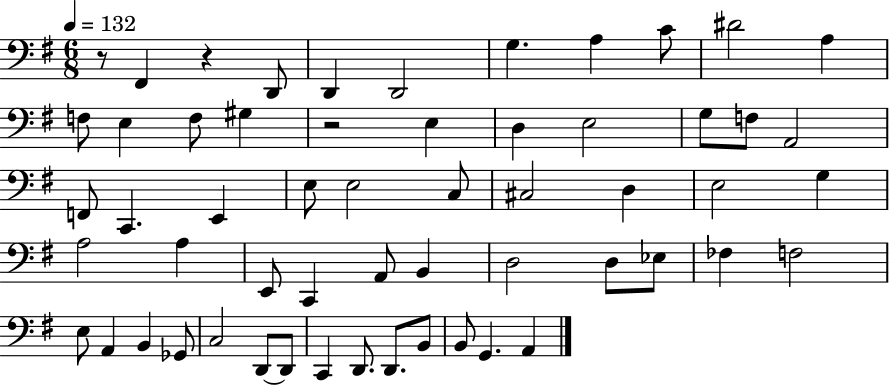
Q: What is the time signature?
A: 6/8